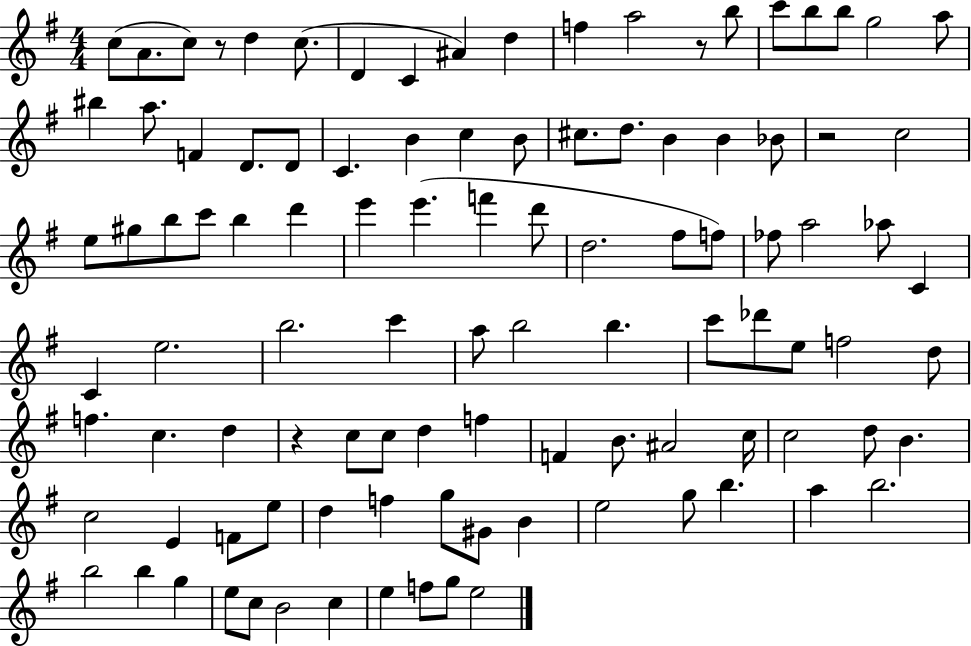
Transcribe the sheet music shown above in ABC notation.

X:1
T:
M:4/4
L:1/8
K:G
(c A3/2 c) z d2 (c3/2 | D2 C2 ^A2) d2 | =f2 a4 z b | c' b b g4 a |
^b2 a3/2 =F2 D3/2 D | C3 B2 c2 B | ^c3/2 d3/2 B2 B2 _B | z4 c4 |
e ^g b c' b2 d'2 | e'2 (e'3 =f'2 d' | d6 f =f) | _f a4 _a C2 |
C2 e6 | b6 c'2 | a b4 b3 | c' _d' e =f4 =d |
=f3 c3 d2 | z2 c c d2 =f2 | =F2 B3/2 ^A4 c/2 | c4 d B3 |
c4 E2 =F e | d2 =f2 g ^G B2 | e4 g b3 | a2 b6 |
b4 b2 g2 | e c B4 c2 | e2 =f g e4 |]